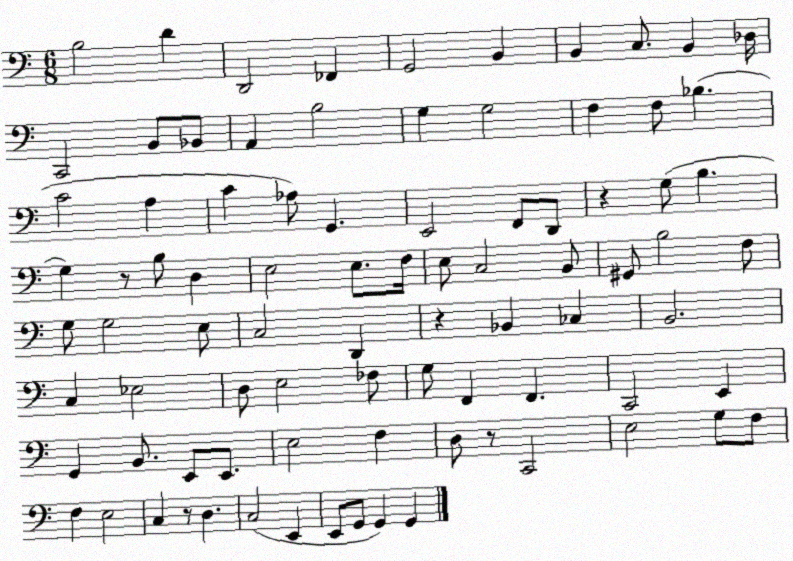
X:1
T:
M:6/8
L:1/8
K:C clef=bass
B,4 D2 | D,,4 _F,,2 | G,,4 B,,2 | B,,2 C,3/2 B,,2 _D,/2 |
C,,4 B,, _B,, | A,,2 B,4 | G,2 G,4 | F,2 F, (_B,3 |
C4 A,2 | C2 _A,) G,,3 | E,,4 F,, D,, | z2 (G, B,3 |
G,2) z B, D,2 | E,4 E,3/2 F,/2 | E, C,4 B,, | ^G,, B,4 F, |
G, G,4 E, | C,4 D,,2 | z2 _B,,2 _C,2 | B,,6 |
C,2 _E,4 | D, E,4 _F, | G, F,,2 F,,3 | C,,4 E,,2 |
G,,2 B,,3/2 E,, E,,3/2 | E,4 F,2 | D, z C,,4 | E,4 G, F, |
F,2 E,4 | C,2 z D,3 | (C,4 E,,2 | E,, G,, G,,2) G,,2 |]